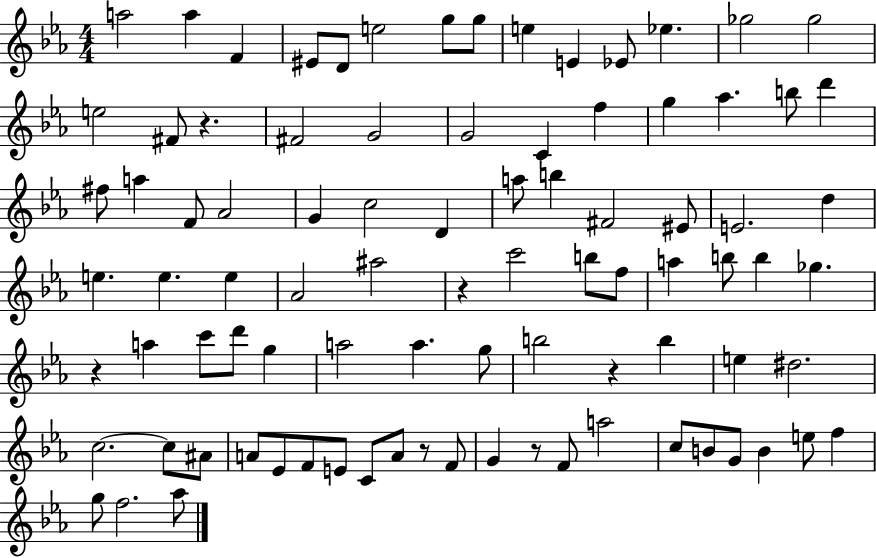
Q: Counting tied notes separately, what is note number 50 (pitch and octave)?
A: Gb5